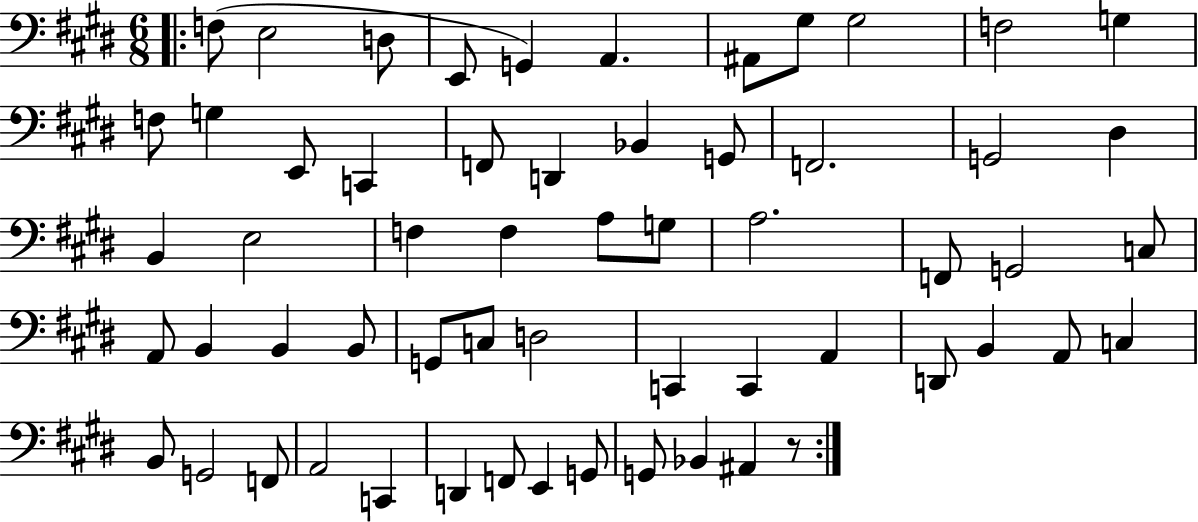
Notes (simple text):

F3/e E3/h D3/e E2/e G2/q A2/q. A#2/e G#3/e G#3/h F3/h G3/q F3/e G3/q E2/e C2/q F2/e D2/q Bb2/q G2/e F2/h. G2/h D#3/q B2/q E3/h F3/q F3/q A3/e G3/e A3/h. F2/e G2/h C3/e A2/e B2/q B2/q B2/e G2/e C3/e D3/h C2/q C2/q A2/q D2/e B2/q A2/e C3/q B2/e G2/h F2/e A2/h C2/q D2/q F2/e E2/q G2/e G2/e Bb2/q A#2/q R/e